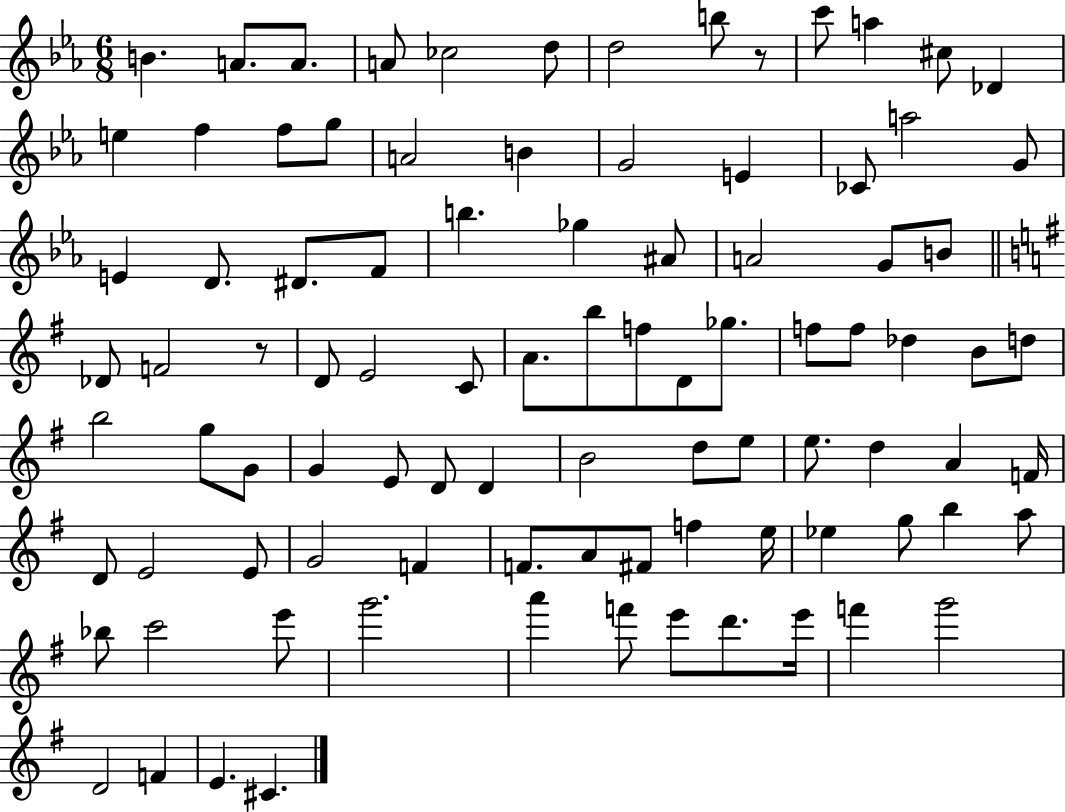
X:1
T:
M:6/8
L:1/8
K:Eb
=B3 =A3/2 =A3/2 | =A _c4 d | d4 =b z | c' =a2 ^c _D2 |
=e2 f2 f g | =A4 =B2 | G4 =E2 | _C =a4 G |
=E2 D3/2 ^D3/2 F | =b3 _g2 ^A | =A4 G =B ||
K:Em
_D =F4 z | D E4 C | A3/2 b =f D _g3/2 | =f =f _d2 B =d |
b4 g G | G2 E D D2 | B4 d e | e3/2 d2 A2 =F/2 |
D E4 E | G4 =F2 | =F3/2 A ^F =f2 e/2 | _e2 g b2 a |
_b c'4 e' | g'6 | a'2 =f' e' d'3/2 e'/2 | =f'2 g'4 |
D4 =F2 | E3 ^C3 |]